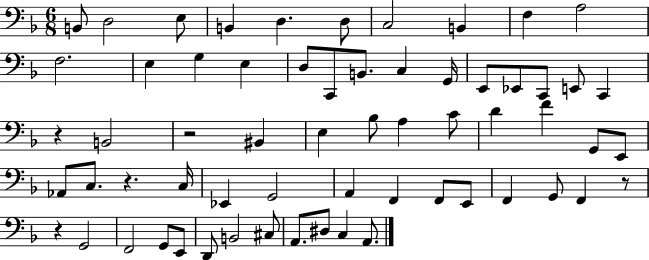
{
  \clef bass
  \numericTimeSignature
  \time 6/8
  \key f \major
  b,8 d2 e8 | b,4 d4. d8 | c2 b,4 | f4 a2 | \break f2. | e4 g4 e4 | d8 c,8 b,8. c4 g,16 | e,8 ees,8 c,8 e,8 c,4 | \break r4 b,2 | r2 bis,4 | e4 bes8 a4 c'8 | d'4 f'4 g,8 e,8 | \break aes,8 c8. r4. c16 | ees,4 g,2 | a,4 f,4 f,8 e,8 | f,4 g,8 f,4 r8 | \break r4 g,2 | f,2 g,8 e,8 | d,8 b,2 cis8 | a,8. dis8 c4 a,8. | \break \bar "|."
}